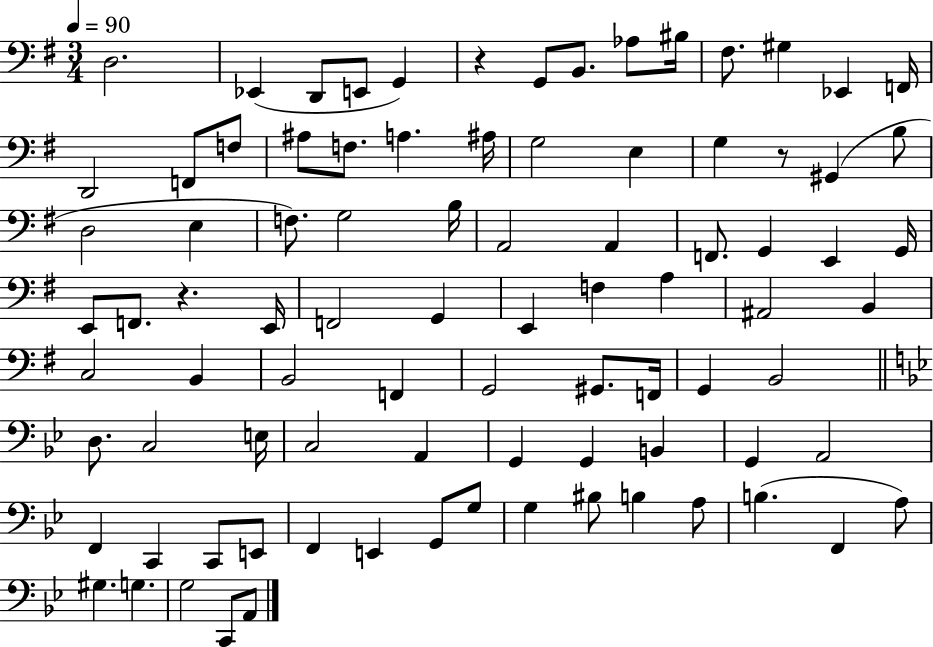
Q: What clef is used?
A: bass